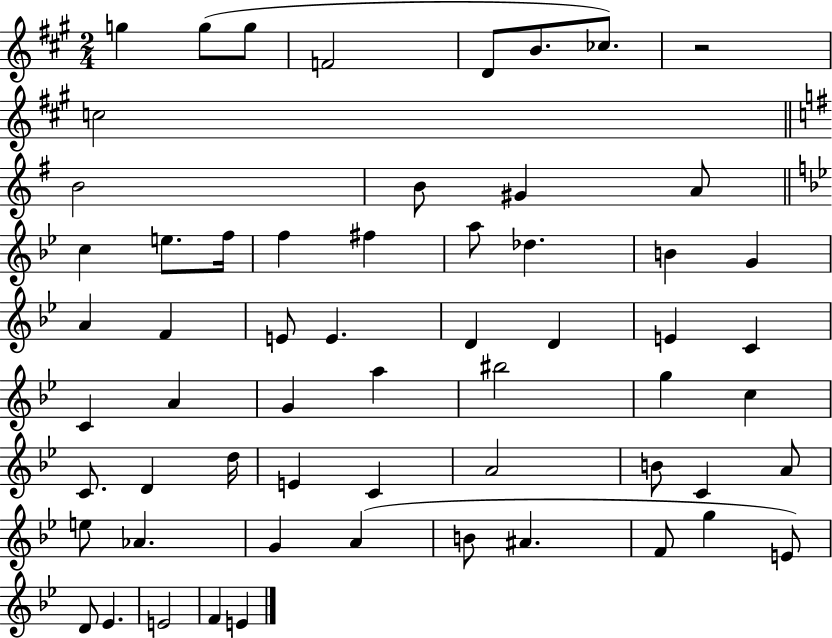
{
  \clef treble
  \numericTimeSignature
  \time 2/4
  \key a \major
  g''4 g''8( g''8 | f'2 | d'8 b'8. ces''8.) | r2 | \break c''2 | \bar "||" \break \key e \minor b'2 | b'8 gis'4 a'8 | \bar "||" \break \key bes \major c''4 e''8. f''16 | f''4 fis''4 | a''8 des''4. | b'4 g'4 | \break a'4 f'4 | e'8 e'4. | d'4 d'4 | e'4 c'4 | \break c'4 a'4 | g'4 a''4 | bis''2 | g''4 c''4 | \break c'8. d'4 d''16 | e'4 c'4 | a'2 | b'8 c'4 a'8 | \break e''8 aes'4. | g'4 a'4( | b'8 ais'4. | f'8 g''4 e'8) | \break d'8 ees'4. | e'2 | f'4 e'4 | \bar "|."
}